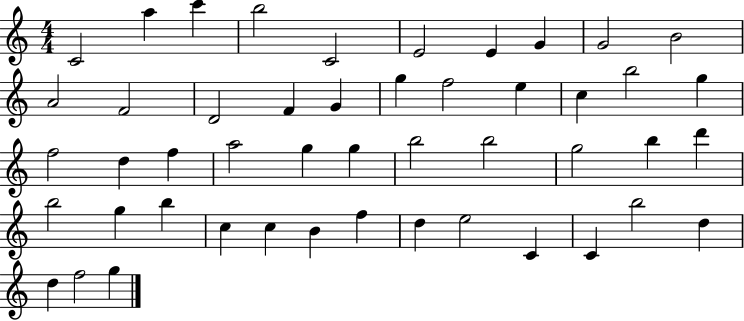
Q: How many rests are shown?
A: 0